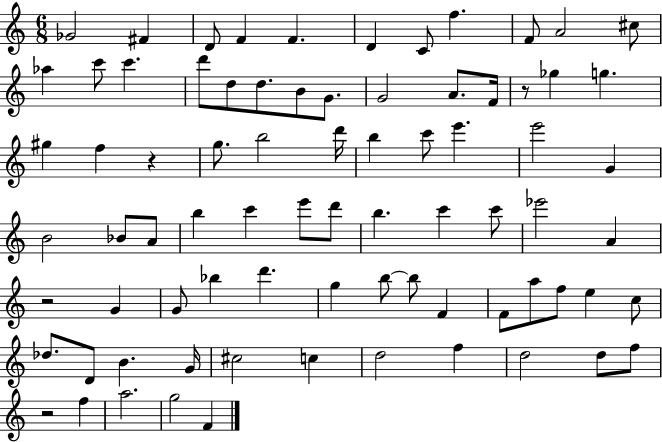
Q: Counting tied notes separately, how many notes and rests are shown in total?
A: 78